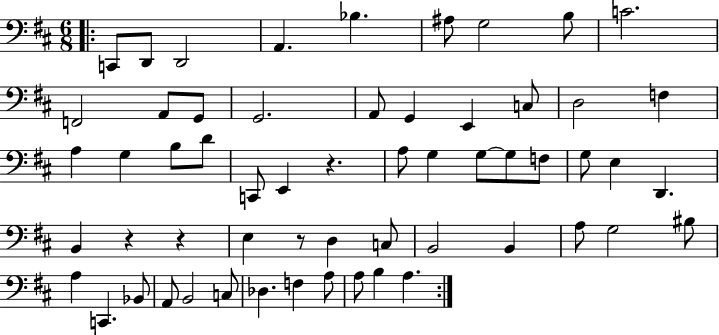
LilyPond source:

{
  \clef bass
  \numericTimeSignature
  \time 6/8
  \key d \major
  \repeat volta 2 { \bar ".|:" c,8 d,8 d,2 | a,4. bes4. | ais8 g2 b8 | c'2. | \break f,2 a,8 g,8 | g,2. | a,8 g,4 e,4 c8 | d2 f4 | \break a4 g4 b8 d'8 | c,8 e,4 r4. | a8 g4 g8~ g8 f8 | g8 e4 d,4. | \break b,4 r4 r4 | e4 r8 d4 c8 | b,2 b,4 | a8 g2 bis8 | \break a4 c,4. bes,8 | a,8 b,2 c8 | des4. f4 a8 | a8 b4 a4. | \break }
}